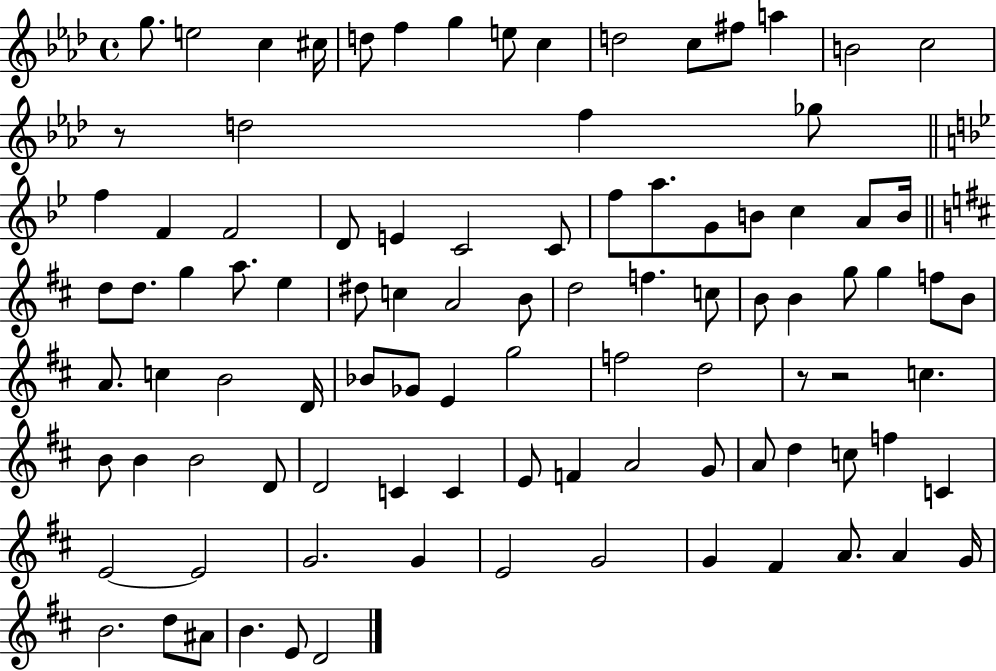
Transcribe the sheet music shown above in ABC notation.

X:1
T:
M:C
L:1/8
K:Ab
g3/2 =e4 c2 ^c/2 | =d f2 g2 =e c2 | =d4 c ^f =a2 | =B4 c4 |
z =d4 f2 _g ||
K:Gm
f2 F2 F4 | D =E2 C4 C | f a3/2 G =B c2 A =B/2 ||
K:Bm
d d3/2 g2 a3/2 e2 | ^d =c2 A4 B | d4 =f3 =c | B B2 g g2 =f B |
A3/2 =c2 B4 D/2 | _B _G E2 =g4 | =f4 d4 | z z4 =c3 |
B B2 B4 D | D4 =C2 =C2 | E =F2 A4 G | A d2 =c =f2 =C2 |
E4- E4 | G6 G2 | E4 G4 | G2 F2 A3/2 A2 G/2 |
B6 d ^A | B3 E D4 |]